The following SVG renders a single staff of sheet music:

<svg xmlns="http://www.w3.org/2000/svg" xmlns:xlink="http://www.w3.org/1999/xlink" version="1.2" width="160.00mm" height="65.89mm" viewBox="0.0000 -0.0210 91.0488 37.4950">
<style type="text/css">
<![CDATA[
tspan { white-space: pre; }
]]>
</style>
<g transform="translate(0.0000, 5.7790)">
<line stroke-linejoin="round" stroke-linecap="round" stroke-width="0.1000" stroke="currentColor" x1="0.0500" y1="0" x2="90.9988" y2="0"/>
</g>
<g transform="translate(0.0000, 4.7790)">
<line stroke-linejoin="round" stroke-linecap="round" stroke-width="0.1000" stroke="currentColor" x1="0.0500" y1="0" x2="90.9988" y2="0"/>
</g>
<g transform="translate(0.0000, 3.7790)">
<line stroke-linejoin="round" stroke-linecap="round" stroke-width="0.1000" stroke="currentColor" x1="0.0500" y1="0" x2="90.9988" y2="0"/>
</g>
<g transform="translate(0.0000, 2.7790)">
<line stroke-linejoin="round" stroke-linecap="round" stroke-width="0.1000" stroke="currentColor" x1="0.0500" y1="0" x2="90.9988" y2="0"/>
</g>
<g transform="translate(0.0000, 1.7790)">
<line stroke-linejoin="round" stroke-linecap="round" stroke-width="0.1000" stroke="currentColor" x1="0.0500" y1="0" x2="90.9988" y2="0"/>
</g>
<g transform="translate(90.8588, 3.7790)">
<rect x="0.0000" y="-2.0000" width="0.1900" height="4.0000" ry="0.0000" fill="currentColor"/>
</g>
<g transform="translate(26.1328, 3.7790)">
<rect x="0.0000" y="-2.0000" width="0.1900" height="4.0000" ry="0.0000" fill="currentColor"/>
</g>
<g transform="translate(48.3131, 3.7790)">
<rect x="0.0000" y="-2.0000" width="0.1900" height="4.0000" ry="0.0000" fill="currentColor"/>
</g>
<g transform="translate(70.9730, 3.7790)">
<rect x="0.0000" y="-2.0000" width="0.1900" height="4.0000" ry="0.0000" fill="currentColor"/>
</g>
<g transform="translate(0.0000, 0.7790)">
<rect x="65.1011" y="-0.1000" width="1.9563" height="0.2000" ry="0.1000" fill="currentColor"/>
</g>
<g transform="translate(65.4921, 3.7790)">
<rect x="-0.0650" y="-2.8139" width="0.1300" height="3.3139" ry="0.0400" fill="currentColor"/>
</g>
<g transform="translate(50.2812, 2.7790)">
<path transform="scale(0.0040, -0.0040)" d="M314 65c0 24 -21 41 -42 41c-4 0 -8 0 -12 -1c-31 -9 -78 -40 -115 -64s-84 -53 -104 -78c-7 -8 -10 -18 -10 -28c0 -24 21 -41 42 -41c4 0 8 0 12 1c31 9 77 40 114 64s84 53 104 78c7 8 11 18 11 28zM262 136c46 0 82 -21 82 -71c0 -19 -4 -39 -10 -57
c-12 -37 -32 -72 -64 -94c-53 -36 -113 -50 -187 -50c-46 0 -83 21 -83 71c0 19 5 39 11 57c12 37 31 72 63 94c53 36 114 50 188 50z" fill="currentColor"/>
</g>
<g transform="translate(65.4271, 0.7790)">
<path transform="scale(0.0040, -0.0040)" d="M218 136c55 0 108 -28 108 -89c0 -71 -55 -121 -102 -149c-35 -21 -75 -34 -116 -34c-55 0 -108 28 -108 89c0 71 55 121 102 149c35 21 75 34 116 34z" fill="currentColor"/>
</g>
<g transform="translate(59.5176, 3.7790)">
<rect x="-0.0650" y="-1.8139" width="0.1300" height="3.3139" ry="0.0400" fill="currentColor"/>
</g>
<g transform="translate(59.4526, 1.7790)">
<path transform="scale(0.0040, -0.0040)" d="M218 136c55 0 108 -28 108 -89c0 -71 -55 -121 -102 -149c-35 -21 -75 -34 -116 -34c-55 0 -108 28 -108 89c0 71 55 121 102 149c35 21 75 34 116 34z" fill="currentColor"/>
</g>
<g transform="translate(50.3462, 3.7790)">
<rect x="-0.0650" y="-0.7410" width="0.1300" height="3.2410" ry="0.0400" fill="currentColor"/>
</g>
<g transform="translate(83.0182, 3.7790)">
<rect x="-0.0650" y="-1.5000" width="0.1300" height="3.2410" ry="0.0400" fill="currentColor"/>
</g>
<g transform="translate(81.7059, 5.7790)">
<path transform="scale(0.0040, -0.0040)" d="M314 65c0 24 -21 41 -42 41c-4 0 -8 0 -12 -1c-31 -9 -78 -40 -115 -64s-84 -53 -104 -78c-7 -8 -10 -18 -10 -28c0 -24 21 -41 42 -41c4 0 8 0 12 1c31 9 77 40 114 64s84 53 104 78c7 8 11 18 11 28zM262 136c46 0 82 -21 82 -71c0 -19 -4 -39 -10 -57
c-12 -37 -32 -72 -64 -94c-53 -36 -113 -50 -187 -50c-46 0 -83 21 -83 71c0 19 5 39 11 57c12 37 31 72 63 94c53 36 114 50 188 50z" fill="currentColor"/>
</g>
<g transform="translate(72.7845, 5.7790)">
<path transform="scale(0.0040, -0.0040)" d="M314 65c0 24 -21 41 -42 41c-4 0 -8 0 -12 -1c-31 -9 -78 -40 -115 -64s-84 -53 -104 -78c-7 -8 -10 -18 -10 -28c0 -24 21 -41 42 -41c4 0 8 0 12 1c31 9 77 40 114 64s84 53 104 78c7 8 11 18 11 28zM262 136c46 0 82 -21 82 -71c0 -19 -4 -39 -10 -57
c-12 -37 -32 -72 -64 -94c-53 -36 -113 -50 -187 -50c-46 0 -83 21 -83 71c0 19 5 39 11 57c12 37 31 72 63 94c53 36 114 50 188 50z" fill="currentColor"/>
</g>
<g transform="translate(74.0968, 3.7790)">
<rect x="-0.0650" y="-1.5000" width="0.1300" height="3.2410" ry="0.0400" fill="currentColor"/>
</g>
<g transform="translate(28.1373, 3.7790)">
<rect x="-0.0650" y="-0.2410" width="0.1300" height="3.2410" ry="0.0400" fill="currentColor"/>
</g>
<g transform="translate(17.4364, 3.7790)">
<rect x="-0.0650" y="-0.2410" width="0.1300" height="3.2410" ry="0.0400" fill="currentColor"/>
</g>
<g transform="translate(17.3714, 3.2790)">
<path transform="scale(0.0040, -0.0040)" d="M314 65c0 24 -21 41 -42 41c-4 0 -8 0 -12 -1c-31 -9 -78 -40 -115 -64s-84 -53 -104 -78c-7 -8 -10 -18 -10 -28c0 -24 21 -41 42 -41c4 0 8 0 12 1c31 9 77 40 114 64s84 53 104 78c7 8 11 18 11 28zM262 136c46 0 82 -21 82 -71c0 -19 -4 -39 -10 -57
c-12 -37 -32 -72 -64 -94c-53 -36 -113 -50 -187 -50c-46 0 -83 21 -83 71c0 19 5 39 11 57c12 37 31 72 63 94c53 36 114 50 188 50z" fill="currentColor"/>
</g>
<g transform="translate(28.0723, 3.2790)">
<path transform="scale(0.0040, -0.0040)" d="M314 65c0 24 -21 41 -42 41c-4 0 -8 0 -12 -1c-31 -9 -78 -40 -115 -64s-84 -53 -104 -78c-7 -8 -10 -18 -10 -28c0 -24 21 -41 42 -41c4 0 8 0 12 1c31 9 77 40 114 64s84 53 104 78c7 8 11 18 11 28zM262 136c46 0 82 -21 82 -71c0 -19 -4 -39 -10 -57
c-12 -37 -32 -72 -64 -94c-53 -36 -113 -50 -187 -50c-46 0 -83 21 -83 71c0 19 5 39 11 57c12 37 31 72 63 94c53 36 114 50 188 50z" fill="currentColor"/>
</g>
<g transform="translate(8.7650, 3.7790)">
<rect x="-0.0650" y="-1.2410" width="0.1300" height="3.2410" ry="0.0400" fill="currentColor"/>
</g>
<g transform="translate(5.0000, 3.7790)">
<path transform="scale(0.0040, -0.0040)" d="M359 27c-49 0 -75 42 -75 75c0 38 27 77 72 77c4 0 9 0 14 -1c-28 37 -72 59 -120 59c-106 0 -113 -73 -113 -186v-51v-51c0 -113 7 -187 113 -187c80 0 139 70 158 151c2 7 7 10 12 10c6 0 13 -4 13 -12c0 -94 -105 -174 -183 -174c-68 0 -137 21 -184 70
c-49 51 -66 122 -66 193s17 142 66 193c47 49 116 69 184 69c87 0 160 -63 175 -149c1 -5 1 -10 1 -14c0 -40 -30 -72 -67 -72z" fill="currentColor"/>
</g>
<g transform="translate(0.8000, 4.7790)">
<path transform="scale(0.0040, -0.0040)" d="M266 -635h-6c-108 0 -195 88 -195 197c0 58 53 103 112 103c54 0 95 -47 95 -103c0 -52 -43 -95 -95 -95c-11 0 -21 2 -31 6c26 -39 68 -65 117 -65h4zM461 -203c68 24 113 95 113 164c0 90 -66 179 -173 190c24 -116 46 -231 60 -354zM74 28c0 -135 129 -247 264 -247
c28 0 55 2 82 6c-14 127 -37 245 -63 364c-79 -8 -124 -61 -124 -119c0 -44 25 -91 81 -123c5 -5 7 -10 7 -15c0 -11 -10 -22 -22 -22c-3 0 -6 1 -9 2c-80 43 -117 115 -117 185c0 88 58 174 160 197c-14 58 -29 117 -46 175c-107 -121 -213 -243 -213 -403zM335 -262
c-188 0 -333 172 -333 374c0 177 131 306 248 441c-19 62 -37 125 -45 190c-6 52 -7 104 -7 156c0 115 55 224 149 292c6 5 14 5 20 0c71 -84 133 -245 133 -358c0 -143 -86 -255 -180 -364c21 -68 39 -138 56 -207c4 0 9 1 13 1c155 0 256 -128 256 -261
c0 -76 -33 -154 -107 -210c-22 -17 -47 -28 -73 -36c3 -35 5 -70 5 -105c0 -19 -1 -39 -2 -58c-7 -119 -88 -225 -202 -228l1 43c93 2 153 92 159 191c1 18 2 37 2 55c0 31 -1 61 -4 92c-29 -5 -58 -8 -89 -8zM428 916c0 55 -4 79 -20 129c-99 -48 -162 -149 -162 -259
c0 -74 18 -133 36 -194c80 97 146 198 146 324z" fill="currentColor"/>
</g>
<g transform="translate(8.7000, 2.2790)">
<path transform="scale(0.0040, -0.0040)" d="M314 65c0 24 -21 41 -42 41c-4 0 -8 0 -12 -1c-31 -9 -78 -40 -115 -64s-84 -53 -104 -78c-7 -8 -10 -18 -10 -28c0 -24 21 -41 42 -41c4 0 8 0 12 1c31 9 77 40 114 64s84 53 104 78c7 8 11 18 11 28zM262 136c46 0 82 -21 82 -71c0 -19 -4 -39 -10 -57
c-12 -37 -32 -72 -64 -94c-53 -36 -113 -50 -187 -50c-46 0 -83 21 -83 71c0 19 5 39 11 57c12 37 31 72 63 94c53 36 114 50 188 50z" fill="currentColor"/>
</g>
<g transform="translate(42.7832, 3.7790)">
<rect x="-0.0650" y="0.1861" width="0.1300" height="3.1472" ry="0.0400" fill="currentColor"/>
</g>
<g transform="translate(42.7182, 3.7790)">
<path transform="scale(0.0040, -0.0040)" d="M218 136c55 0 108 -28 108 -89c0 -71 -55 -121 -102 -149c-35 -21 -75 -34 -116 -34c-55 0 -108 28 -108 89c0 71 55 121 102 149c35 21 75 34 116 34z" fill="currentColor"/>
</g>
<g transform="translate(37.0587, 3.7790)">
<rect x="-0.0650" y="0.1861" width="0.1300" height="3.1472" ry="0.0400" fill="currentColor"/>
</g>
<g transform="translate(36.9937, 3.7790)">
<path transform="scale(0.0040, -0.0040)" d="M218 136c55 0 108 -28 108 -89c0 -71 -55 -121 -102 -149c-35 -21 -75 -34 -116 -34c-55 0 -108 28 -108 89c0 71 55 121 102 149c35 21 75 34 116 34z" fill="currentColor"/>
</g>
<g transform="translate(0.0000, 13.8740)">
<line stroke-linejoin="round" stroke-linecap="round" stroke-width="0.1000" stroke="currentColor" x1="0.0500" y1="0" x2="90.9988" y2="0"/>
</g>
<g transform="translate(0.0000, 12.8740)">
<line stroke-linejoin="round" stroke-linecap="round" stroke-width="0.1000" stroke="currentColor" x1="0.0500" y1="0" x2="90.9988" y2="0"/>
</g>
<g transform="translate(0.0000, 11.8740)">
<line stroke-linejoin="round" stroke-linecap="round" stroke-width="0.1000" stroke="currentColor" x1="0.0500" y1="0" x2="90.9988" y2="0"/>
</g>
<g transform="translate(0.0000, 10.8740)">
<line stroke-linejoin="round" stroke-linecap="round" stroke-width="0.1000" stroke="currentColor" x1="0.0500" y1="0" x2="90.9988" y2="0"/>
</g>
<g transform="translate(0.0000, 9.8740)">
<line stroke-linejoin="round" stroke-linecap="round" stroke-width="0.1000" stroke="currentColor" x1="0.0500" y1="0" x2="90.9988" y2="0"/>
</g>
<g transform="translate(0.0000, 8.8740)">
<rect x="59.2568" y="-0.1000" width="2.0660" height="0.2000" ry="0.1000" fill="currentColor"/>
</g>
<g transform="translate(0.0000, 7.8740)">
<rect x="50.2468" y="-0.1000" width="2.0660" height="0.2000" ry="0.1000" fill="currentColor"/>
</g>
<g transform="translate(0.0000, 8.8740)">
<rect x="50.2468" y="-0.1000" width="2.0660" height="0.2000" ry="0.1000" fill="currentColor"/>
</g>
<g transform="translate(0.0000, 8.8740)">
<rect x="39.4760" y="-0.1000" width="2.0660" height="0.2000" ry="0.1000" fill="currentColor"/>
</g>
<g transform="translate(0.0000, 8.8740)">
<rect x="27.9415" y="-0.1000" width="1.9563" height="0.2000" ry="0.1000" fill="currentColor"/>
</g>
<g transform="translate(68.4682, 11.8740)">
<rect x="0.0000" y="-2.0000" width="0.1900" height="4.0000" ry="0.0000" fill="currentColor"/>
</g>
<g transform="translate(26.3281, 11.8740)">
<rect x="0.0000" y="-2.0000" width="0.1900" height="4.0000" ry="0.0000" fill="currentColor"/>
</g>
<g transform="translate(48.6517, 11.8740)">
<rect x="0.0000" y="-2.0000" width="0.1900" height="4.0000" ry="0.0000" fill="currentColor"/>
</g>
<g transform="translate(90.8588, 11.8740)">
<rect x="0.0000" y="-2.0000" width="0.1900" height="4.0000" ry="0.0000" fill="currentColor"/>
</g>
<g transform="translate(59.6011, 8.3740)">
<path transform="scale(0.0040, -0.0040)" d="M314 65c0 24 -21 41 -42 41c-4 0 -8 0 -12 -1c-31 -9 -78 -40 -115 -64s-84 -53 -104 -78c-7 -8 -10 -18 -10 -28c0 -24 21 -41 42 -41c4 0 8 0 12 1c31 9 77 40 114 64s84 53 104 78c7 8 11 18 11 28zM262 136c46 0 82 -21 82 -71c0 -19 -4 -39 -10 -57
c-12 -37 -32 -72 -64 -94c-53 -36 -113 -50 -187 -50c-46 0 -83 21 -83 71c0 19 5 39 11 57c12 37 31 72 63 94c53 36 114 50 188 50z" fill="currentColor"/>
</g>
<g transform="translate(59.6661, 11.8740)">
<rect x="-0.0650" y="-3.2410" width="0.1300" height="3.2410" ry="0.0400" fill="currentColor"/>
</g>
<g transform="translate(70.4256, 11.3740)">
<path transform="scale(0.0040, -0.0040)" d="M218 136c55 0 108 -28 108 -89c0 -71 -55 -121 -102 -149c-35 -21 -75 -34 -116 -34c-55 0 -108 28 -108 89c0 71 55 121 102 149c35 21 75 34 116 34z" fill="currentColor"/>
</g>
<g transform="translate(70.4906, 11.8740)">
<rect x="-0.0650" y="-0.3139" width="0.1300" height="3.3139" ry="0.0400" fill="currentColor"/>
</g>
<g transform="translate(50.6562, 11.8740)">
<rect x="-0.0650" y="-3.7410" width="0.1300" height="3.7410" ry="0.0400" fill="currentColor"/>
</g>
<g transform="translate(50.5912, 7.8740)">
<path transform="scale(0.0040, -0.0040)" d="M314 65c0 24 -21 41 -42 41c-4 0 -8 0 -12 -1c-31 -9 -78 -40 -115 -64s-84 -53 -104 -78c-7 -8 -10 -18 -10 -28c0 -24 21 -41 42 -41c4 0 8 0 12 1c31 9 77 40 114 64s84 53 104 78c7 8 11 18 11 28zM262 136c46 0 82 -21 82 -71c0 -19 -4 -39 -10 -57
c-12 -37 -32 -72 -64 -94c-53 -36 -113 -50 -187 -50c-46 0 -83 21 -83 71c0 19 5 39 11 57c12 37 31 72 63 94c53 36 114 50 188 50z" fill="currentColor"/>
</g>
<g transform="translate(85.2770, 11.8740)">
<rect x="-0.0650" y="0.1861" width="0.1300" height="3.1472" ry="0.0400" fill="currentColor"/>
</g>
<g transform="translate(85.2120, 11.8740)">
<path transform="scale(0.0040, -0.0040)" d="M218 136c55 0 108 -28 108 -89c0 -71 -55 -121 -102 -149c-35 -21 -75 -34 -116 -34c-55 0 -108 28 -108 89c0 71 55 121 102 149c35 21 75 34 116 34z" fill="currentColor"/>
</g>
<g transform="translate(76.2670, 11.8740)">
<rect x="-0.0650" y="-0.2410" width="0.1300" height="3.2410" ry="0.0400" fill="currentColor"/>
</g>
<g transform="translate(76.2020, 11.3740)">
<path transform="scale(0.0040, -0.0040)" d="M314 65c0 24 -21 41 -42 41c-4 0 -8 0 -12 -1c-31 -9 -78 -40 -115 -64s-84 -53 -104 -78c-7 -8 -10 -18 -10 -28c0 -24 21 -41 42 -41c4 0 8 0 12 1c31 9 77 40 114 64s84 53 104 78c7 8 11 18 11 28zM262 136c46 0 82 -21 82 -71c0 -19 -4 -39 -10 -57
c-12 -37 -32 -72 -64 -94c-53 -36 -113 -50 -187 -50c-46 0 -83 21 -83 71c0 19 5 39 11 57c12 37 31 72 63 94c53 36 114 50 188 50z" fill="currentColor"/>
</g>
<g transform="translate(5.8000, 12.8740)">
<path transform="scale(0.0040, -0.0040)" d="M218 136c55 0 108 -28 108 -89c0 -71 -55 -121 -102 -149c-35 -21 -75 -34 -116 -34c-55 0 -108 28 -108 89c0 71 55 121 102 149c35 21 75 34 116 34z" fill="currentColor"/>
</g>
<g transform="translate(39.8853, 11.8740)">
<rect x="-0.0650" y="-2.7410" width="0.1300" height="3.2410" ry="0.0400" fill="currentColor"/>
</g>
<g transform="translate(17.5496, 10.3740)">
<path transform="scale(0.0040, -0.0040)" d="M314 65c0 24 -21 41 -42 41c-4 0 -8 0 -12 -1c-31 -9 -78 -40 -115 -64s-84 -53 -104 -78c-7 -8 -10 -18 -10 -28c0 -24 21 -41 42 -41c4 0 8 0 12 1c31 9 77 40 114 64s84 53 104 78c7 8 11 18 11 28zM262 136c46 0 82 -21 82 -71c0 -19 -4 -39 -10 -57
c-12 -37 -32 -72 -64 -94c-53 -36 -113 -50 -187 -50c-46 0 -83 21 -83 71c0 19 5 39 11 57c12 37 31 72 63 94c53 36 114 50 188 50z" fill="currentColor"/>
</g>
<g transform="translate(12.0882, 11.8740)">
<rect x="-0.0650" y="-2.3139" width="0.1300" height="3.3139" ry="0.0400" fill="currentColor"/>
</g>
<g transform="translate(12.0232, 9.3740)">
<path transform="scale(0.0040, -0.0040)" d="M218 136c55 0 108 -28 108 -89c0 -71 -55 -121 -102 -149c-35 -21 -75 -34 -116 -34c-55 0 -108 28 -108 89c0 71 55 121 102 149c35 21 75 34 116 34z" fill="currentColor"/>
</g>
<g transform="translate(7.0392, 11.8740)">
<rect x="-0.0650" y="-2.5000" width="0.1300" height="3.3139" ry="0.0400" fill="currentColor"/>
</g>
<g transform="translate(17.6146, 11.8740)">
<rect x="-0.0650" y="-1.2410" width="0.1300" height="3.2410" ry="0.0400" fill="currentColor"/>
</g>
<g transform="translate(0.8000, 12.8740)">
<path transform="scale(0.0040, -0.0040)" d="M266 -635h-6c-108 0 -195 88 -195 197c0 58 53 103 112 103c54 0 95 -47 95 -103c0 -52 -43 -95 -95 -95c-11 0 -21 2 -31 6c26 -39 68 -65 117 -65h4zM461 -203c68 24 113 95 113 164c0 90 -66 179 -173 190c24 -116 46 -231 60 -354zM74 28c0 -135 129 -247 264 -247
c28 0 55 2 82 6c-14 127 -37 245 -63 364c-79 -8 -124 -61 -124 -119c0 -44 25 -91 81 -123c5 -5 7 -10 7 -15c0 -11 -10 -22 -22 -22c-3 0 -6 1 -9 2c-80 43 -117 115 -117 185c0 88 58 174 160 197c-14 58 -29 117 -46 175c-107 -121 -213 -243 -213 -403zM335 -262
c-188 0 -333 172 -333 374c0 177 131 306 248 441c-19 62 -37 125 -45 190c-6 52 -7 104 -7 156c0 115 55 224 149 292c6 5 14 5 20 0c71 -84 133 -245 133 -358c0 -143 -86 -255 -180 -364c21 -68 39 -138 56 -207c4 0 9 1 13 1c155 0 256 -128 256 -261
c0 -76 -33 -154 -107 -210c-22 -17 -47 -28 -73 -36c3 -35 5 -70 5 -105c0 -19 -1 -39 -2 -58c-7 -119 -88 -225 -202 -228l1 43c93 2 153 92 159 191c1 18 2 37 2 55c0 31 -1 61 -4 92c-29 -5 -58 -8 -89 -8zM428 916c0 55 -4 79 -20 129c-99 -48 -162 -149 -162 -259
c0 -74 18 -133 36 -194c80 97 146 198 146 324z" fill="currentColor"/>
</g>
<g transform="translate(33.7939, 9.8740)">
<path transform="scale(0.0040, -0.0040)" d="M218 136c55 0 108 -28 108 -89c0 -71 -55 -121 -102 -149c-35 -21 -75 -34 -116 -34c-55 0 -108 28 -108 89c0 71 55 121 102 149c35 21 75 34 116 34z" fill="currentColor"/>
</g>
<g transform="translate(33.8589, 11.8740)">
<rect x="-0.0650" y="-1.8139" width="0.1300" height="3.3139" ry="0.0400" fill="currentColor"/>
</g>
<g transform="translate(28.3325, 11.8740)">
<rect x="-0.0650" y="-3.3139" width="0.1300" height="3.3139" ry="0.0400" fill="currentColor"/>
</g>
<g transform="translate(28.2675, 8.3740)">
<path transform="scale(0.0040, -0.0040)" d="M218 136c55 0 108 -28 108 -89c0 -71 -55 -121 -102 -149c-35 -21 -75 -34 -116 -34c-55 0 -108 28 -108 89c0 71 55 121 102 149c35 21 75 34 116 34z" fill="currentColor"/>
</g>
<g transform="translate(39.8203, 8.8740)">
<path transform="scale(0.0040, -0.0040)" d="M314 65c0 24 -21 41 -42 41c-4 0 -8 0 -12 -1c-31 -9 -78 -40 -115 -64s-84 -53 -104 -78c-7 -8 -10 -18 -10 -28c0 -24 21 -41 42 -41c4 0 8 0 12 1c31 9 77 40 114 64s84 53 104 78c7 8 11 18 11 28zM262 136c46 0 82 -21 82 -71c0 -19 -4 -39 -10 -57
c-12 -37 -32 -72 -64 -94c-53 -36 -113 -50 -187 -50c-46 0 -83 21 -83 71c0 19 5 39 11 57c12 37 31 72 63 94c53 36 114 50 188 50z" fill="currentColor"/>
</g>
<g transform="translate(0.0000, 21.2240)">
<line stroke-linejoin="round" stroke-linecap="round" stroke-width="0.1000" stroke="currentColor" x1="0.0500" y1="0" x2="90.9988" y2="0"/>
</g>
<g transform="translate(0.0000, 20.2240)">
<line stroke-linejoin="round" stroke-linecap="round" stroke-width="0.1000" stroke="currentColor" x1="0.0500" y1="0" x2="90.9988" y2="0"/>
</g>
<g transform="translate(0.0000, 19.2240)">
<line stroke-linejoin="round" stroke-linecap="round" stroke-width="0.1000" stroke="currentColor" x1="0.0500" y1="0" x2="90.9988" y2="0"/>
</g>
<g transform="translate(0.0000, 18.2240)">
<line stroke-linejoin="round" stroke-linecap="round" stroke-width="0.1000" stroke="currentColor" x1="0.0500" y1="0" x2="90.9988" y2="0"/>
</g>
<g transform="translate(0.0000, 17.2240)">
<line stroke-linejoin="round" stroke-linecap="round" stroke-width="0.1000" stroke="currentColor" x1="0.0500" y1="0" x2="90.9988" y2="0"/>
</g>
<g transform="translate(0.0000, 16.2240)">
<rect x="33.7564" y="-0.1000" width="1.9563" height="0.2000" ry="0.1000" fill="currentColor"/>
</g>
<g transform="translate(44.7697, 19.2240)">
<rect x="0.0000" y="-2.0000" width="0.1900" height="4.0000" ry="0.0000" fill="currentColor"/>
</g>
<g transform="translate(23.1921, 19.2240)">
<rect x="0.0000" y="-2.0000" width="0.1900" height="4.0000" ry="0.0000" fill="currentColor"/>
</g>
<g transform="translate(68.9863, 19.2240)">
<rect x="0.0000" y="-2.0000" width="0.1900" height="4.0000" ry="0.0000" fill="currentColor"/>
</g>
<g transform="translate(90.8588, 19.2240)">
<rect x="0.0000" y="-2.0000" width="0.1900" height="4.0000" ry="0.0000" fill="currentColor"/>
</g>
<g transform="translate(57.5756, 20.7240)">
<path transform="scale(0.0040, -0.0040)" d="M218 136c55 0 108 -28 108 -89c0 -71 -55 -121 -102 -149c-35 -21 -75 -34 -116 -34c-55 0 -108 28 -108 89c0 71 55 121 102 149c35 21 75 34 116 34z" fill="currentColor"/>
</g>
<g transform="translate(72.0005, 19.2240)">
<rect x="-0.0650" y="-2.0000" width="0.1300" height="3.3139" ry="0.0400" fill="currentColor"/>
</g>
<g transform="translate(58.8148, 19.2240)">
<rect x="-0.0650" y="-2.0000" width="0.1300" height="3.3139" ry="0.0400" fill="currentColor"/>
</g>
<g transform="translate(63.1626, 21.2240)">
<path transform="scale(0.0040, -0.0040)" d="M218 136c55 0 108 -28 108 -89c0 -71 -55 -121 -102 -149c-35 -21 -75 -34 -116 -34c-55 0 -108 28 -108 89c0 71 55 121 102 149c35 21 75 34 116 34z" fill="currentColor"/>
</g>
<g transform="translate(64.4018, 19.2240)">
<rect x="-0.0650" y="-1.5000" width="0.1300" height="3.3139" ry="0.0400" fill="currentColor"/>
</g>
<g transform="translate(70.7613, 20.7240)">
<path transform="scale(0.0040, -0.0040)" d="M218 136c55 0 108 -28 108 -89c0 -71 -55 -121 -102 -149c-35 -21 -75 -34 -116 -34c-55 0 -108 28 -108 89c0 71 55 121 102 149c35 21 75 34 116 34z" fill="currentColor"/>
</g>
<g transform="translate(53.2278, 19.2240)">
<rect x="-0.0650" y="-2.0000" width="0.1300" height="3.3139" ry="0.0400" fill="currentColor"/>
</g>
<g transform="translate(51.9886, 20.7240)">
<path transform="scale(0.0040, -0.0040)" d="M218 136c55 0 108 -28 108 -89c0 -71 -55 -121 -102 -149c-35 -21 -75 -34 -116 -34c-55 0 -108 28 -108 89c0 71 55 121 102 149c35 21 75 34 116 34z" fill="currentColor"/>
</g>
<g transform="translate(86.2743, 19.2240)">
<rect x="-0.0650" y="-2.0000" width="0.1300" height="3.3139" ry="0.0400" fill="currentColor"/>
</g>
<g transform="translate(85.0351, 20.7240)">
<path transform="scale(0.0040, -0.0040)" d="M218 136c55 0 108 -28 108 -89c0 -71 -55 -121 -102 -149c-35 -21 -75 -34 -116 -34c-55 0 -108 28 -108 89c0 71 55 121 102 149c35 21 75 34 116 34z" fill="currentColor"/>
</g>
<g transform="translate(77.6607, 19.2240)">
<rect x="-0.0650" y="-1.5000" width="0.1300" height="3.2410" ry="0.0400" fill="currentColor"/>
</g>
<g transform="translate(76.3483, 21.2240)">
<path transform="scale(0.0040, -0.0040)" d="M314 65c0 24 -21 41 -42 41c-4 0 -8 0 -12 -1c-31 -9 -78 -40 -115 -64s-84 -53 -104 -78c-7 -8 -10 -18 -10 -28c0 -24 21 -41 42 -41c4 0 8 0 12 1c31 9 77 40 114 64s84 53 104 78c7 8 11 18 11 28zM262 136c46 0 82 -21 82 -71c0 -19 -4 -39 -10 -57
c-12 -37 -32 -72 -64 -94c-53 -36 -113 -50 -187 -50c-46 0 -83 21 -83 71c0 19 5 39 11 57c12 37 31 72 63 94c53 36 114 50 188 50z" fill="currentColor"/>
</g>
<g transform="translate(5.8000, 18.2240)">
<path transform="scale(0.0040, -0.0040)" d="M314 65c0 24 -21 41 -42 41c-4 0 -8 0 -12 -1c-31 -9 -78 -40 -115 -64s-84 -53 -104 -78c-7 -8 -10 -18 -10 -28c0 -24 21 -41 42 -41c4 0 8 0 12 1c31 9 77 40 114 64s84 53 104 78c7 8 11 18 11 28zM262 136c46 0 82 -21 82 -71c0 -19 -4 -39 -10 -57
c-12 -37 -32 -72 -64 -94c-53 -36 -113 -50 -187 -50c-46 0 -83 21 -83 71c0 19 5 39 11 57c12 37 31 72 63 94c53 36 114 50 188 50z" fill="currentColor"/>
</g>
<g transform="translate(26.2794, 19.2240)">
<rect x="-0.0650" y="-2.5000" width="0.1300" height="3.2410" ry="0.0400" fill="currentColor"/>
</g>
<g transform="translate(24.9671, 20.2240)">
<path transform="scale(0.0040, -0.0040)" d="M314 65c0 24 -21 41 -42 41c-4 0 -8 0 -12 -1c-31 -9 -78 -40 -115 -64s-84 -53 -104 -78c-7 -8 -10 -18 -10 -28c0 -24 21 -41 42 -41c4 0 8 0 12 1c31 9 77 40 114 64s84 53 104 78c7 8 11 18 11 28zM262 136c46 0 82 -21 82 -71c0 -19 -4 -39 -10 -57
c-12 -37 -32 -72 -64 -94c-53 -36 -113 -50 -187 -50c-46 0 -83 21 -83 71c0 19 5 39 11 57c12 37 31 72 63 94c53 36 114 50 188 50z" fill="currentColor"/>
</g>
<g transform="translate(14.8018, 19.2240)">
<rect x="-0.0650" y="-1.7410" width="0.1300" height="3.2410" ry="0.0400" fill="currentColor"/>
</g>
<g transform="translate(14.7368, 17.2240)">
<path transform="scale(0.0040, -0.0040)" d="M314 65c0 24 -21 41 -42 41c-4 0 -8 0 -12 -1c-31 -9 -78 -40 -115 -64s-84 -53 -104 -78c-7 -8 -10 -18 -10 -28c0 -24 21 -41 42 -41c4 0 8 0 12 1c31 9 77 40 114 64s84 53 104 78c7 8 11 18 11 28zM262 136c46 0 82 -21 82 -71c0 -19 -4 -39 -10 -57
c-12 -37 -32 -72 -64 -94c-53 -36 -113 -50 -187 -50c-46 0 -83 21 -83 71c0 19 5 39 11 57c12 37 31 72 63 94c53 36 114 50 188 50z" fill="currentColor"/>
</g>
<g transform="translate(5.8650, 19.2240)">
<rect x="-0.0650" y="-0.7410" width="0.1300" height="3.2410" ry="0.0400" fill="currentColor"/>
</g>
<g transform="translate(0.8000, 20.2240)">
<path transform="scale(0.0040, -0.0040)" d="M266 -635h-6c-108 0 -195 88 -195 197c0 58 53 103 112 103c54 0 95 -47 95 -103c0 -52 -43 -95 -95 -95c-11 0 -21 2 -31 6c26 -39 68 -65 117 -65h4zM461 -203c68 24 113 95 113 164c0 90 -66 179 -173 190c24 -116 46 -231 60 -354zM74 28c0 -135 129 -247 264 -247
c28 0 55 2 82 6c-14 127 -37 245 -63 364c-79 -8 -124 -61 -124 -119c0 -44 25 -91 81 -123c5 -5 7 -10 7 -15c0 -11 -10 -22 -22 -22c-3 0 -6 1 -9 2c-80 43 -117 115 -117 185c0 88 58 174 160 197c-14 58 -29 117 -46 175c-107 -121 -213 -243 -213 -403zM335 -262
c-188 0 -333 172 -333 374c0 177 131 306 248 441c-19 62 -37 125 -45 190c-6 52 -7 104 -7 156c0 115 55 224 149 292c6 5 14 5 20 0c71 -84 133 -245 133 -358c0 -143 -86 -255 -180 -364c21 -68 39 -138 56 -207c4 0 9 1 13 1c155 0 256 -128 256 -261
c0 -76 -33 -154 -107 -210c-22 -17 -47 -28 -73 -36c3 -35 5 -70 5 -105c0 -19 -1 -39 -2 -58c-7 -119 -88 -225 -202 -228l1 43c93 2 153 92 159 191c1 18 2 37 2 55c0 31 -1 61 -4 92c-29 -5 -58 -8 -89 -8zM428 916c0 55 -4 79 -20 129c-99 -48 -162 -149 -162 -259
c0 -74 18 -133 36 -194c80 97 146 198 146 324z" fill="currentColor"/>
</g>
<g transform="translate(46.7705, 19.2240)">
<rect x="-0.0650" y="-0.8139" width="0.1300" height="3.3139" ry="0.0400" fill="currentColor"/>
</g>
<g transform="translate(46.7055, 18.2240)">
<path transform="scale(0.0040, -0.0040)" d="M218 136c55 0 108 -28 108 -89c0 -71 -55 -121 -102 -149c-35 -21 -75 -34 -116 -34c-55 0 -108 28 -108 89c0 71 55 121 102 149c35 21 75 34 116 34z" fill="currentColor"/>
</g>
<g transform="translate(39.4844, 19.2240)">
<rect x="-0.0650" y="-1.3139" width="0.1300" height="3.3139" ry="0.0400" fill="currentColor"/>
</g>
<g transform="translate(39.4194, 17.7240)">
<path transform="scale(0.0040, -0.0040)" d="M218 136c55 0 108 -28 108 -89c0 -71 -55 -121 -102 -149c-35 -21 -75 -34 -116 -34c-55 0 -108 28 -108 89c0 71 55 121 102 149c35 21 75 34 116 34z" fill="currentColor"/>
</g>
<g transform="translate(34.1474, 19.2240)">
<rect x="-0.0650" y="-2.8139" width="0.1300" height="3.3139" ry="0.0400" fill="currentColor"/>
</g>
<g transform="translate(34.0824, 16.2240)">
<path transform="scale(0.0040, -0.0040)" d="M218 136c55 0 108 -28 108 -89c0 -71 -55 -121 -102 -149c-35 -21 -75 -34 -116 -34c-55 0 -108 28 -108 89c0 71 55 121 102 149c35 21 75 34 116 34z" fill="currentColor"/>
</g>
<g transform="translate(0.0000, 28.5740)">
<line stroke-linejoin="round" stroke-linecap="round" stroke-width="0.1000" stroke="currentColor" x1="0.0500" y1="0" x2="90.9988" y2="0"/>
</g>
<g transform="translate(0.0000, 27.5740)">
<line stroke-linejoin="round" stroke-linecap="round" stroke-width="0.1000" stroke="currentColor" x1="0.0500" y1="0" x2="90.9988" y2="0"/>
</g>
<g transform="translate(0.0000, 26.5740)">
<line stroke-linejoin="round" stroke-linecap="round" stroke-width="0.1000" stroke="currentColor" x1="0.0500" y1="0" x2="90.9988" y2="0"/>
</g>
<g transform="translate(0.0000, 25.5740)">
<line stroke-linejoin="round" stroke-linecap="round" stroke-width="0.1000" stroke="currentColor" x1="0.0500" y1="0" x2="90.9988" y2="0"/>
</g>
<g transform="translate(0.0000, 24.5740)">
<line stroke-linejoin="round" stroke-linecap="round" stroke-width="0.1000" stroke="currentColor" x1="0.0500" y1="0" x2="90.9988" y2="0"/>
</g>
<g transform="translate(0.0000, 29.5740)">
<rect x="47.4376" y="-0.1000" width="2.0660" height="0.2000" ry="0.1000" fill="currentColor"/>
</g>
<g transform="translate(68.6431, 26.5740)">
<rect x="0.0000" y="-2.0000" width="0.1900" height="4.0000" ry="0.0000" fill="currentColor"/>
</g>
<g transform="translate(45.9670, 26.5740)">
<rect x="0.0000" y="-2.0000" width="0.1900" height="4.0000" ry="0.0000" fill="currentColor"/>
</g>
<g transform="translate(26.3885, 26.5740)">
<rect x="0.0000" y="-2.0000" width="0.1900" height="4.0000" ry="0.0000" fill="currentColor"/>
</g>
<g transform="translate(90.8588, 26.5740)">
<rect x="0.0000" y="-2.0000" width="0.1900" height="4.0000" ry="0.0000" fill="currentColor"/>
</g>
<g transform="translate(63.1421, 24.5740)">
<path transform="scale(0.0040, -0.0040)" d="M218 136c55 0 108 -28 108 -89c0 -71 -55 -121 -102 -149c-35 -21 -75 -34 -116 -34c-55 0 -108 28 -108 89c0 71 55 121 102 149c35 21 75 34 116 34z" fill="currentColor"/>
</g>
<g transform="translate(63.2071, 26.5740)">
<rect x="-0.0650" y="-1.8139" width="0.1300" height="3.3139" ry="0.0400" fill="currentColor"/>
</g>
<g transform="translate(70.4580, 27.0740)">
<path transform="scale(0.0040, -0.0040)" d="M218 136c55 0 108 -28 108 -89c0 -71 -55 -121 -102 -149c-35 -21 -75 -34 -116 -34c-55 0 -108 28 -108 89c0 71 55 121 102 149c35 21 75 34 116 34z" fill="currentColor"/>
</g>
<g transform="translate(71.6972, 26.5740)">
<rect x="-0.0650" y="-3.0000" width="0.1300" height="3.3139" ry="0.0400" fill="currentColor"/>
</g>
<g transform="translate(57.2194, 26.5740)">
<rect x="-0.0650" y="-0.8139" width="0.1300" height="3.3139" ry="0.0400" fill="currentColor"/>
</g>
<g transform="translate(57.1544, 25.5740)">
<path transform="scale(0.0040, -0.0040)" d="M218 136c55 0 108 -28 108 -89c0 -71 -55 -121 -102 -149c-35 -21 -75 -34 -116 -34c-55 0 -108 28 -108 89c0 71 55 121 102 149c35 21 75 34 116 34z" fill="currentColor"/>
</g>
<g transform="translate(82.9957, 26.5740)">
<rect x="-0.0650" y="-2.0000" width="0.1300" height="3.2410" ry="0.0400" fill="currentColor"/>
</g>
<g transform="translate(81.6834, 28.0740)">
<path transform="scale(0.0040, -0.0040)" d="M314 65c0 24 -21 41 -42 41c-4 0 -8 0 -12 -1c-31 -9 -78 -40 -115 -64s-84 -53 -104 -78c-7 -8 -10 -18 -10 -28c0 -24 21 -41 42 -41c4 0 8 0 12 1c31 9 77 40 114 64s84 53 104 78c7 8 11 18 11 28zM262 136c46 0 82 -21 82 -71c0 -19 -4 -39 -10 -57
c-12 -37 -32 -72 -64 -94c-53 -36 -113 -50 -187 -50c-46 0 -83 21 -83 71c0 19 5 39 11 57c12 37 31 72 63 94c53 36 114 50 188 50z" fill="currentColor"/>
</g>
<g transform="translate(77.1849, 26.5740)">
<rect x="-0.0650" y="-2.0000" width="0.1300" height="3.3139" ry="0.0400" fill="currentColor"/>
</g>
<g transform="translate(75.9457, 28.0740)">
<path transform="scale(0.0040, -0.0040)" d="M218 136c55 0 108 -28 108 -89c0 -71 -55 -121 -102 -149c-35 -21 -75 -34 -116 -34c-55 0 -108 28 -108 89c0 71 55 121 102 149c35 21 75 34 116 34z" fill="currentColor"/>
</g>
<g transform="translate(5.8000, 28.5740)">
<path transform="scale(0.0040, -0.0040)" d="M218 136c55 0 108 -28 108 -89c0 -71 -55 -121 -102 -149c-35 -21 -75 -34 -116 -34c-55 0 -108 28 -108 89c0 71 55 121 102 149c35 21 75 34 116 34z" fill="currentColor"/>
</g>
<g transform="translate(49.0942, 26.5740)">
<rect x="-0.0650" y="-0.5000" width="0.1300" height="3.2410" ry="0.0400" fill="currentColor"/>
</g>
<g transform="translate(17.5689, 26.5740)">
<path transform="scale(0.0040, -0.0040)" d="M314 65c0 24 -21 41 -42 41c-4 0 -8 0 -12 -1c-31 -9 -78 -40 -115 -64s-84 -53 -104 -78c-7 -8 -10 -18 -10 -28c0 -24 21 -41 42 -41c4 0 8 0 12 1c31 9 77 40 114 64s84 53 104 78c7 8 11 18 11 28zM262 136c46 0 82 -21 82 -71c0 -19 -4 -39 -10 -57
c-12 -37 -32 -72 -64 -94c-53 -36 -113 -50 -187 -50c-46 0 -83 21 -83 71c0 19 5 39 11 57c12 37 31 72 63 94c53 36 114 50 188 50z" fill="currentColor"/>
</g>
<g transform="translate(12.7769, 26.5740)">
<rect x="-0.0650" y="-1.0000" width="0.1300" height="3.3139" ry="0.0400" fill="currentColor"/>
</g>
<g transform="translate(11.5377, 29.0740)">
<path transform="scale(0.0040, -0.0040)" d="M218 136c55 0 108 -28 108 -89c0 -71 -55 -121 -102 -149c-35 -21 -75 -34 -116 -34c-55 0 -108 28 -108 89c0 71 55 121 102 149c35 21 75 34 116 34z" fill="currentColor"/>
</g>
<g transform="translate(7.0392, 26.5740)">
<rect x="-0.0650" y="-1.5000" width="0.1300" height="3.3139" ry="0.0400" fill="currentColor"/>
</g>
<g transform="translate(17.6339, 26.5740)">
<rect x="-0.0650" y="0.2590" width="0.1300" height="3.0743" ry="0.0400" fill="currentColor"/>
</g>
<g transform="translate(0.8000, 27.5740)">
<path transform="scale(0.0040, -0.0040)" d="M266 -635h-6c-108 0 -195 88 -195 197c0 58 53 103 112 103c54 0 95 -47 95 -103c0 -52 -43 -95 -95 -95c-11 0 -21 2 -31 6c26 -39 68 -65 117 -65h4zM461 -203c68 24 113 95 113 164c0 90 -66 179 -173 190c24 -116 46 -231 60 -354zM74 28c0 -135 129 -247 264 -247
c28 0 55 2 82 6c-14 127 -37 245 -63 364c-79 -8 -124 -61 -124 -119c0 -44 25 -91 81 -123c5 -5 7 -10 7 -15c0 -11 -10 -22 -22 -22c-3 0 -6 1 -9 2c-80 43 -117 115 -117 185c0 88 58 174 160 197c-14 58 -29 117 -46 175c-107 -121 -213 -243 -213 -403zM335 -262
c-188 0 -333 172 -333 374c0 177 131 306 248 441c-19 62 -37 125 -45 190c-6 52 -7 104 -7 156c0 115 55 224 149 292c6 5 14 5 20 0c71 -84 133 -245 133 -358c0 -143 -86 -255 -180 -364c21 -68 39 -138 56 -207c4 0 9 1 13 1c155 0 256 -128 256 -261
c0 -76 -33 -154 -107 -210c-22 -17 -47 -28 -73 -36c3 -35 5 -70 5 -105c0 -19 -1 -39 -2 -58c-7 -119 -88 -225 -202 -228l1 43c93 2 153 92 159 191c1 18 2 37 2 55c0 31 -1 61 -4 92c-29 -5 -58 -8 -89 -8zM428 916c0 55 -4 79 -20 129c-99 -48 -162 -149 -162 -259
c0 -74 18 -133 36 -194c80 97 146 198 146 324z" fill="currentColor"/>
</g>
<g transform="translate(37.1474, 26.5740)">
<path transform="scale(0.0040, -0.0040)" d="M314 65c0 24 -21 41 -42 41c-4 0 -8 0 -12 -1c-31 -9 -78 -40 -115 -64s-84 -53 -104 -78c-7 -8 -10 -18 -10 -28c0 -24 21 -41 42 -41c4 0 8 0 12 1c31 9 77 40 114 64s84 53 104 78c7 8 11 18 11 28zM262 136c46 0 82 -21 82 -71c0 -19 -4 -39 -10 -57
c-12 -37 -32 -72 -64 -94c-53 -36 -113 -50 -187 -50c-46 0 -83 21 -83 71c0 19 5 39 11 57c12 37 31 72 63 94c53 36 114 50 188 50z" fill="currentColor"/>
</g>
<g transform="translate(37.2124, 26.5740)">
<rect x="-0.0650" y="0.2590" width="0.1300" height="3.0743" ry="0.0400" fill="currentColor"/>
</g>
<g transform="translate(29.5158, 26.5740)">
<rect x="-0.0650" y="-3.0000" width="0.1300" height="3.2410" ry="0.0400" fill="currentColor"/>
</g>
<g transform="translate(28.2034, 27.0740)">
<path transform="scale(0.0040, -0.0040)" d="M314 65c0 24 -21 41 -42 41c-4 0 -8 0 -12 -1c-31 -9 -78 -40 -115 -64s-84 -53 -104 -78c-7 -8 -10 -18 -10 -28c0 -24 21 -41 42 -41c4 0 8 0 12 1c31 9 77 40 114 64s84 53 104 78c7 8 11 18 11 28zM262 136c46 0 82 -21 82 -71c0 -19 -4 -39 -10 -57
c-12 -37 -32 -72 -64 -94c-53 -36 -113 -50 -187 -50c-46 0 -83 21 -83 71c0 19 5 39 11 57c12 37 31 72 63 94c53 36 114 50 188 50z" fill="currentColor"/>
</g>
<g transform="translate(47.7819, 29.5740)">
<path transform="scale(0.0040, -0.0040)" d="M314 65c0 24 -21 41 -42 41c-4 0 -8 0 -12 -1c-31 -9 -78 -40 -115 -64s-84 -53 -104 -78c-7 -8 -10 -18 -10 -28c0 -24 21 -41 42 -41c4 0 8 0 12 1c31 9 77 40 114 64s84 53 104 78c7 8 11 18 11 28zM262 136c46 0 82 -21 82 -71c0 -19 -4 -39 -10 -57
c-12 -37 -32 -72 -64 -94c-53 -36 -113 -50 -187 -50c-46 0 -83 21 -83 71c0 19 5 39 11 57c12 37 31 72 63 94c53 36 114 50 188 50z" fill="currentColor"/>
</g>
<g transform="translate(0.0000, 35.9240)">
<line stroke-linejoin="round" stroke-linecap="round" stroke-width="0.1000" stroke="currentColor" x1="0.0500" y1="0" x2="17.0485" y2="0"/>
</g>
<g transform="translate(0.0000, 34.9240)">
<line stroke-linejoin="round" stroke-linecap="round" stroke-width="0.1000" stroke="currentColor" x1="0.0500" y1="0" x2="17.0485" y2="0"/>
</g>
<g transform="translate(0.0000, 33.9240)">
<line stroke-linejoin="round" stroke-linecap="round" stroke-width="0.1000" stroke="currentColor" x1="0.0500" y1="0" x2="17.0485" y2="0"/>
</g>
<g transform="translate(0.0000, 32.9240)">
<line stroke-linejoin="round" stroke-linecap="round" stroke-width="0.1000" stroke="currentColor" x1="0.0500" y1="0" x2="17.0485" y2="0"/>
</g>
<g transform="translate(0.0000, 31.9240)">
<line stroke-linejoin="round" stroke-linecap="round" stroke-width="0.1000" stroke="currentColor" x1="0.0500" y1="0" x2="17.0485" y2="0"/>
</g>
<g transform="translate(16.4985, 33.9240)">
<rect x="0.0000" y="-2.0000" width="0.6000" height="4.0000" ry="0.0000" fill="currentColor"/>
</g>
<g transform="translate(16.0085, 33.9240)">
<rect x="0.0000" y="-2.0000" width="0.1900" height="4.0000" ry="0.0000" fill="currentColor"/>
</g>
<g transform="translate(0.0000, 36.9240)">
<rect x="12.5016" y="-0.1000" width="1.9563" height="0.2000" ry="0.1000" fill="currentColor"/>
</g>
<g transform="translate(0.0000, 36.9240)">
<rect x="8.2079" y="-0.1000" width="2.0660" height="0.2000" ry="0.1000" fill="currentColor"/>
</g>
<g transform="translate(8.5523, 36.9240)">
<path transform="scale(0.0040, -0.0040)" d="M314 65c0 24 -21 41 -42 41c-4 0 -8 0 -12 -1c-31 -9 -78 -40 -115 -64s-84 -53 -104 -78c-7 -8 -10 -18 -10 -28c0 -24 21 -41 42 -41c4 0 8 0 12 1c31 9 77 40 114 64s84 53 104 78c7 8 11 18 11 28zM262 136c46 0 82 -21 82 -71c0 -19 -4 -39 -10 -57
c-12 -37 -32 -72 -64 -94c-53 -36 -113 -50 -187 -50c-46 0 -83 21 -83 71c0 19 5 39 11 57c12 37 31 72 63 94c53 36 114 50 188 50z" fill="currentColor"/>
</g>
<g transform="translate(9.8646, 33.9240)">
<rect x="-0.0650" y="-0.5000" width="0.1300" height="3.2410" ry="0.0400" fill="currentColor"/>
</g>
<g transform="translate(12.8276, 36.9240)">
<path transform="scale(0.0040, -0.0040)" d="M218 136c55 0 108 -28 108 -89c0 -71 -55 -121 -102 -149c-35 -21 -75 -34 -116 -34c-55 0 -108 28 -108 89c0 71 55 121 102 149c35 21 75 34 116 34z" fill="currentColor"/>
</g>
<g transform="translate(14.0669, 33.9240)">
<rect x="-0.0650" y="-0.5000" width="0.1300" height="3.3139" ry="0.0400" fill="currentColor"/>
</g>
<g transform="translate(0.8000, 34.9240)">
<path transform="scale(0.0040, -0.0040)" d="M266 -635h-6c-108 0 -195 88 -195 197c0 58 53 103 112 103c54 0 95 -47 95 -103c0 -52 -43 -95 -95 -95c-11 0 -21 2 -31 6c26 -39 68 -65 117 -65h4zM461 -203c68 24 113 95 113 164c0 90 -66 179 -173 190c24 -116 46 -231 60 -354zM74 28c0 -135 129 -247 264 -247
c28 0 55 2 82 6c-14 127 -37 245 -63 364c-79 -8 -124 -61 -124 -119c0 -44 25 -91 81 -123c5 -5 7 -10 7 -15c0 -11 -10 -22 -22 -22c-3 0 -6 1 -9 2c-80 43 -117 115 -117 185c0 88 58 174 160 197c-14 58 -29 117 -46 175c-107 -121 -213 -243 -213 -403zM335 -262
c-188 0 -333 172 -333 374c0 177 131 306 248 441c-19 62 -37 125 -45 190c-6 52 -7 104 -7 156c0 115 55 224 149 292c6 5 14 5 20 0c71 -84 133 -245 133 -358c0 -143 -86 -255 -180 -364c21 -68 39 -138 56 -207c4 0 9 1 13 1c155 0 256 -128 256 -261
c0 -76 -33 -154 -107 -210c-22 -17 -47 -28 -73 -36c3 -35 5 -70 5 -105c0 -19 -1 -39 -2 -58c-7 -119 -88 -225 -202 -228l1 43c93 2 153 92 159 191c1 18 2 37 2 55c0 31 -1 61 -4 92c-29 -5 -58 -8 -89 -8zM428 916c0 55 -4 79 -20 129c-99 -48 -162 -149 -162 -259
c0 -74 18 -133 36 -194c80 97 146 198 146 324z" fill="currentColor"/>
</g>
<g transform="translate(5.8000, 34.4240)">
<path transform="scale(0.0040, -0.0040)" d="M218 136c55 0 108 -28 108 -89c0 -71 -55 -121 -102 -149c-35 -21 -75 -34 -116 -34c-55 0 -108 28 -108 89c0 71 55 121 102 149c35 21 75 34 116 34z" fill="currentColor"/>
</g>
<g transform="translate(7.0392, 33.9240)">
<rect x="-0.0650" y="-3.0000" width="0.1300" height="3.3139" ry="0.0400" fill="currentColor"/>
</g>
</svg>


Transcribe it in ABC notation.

X:1
T:
M:C
L:1/8
K:C
e4 c4 | c4 B2 B2 | d4 f2 a2 | E4 E4 |
G2 g2 e4 | b2 f2 a4 | c'4 b4 | c2 c4 B2 |
d4 f4 | G4 a2 e2 | d2 F2 F2 E2 | F2 E4 F2 |
E2 D2 B4 | A4 B4 | C4 d2 f2 | A2 F2 F4 |
A2 C4 C2 |]